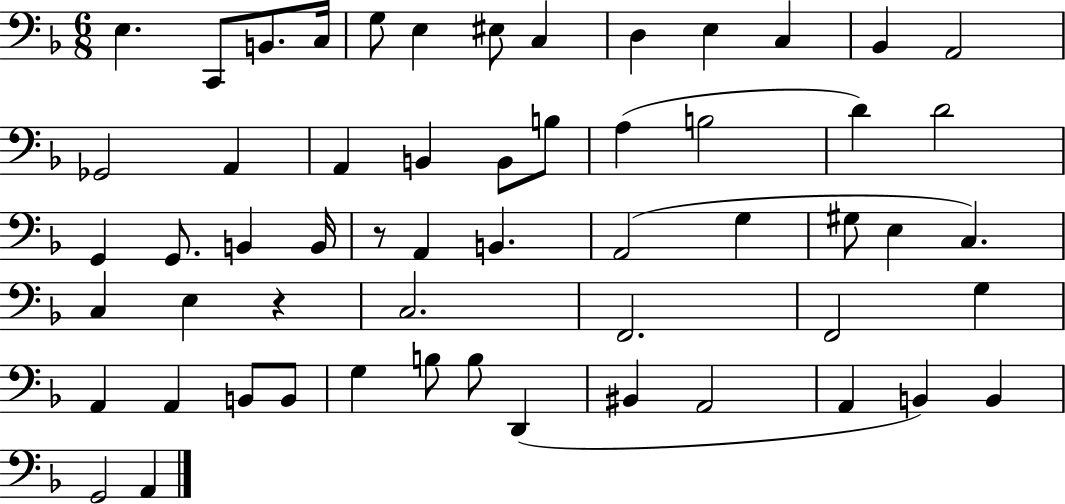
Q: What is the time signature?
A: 6/8